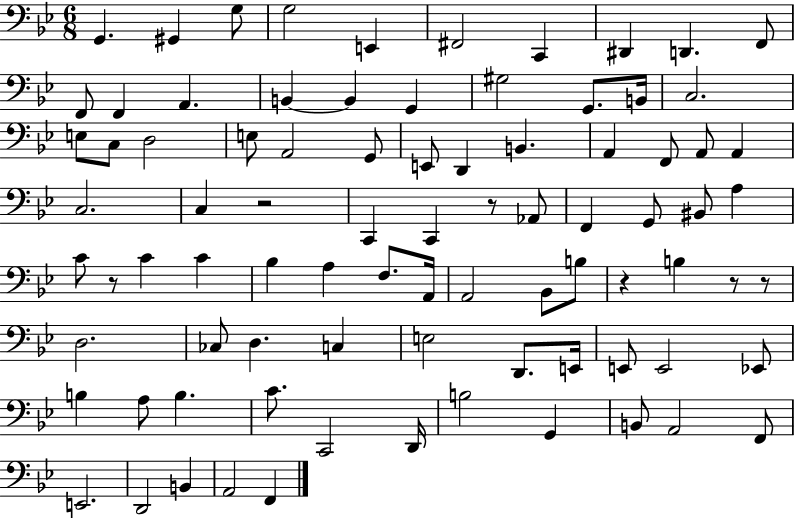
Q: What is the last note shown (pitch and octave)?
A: F2